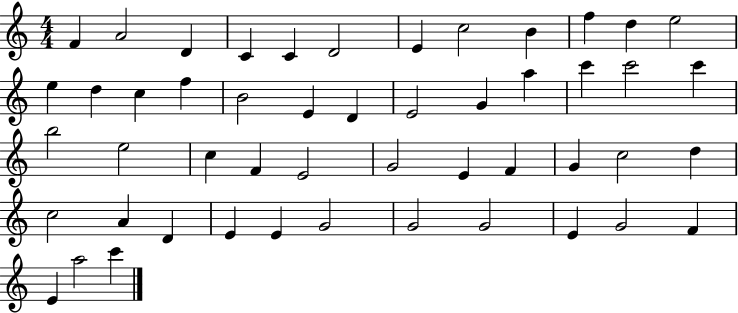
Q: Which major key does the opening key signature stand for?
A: C major